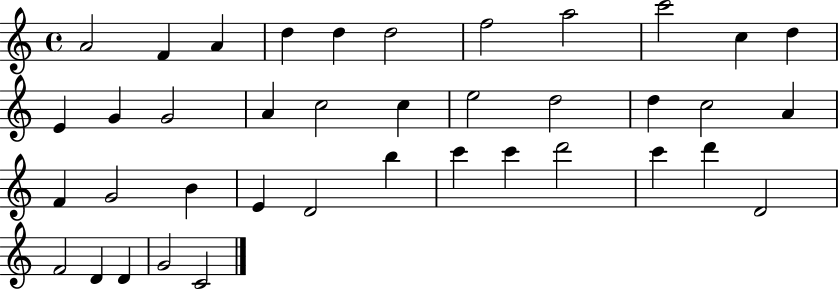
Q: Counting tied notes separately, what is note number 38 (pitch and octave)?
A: G4